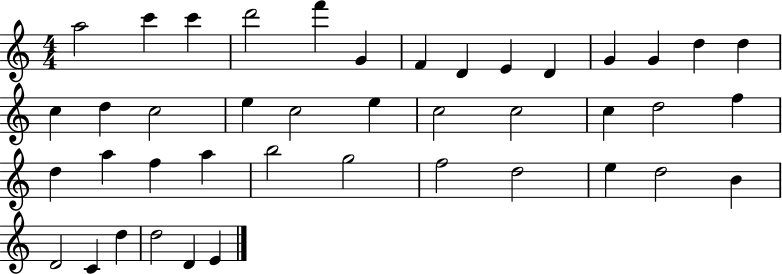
{
  \clef treble
  \numericTimeSignature
  \time 4/4
  \key c \major
  a''2 c'''4 c'''4 | d'''2 f'''4 g'4 | f'4 d'4 e'4 d'4 | g'4 g'4 d''4 d''4 | \break c''4 d''4 c''2 | e''4 c''2 e''4 | c''2 c''2 | c''4 d''2 f''4 | \break d''4 a''4 f''4 a''4 | b''2 g''2 | f''2 d''2 | e''4 d''2 b'4 | \break d'2 c'4 d''4 | d''2 d'4 e'4 | \bar "|."
}